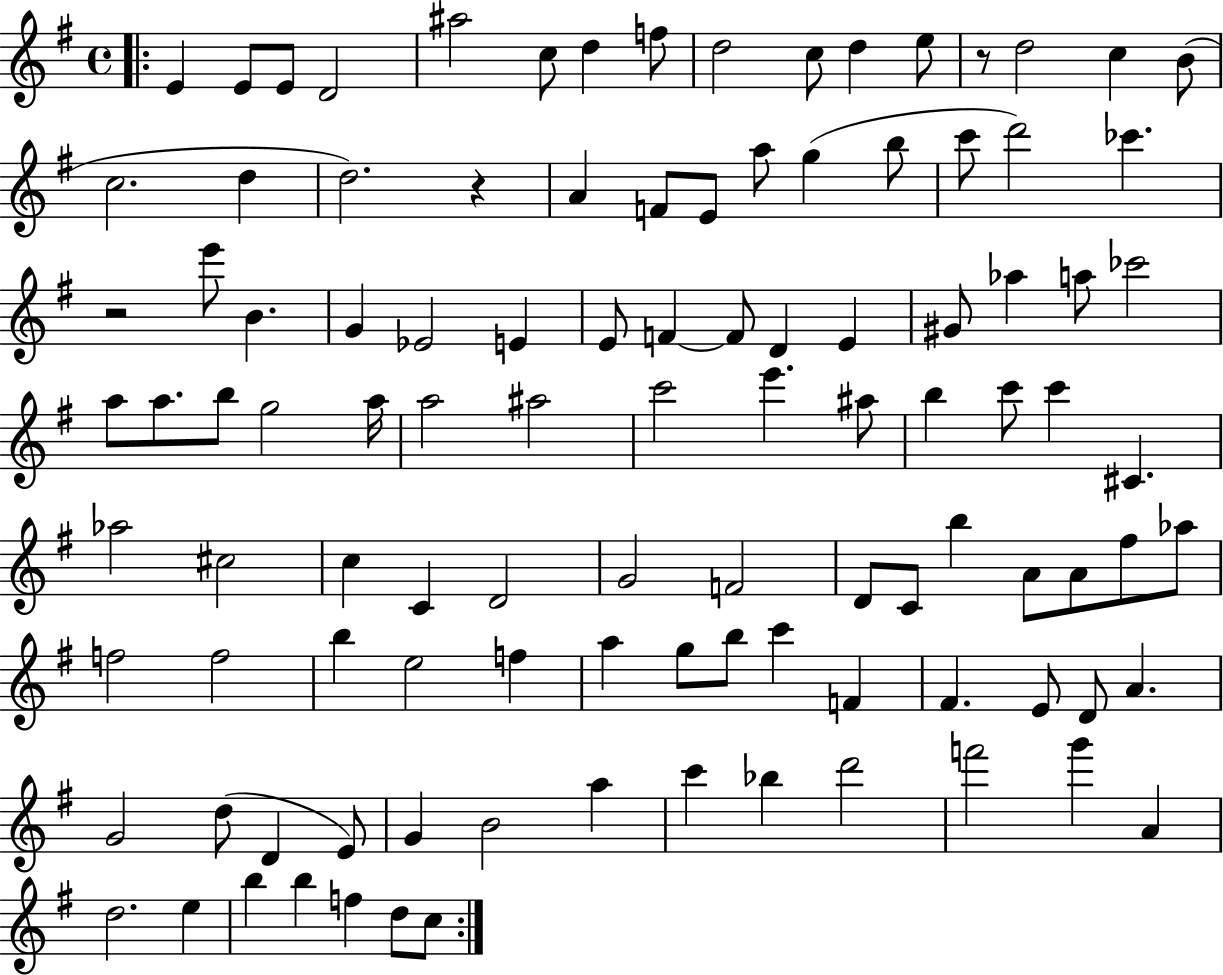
X:1
T:
M:C
L:1/8
K:G
|: E2 E E D4 | ^a4 c d2 =f | d4 c d2 e | z d4 c2 (B |
c6 d2 | d6) z2 | A2 =F E a (g2 b | c' d'4) _c'3 |
z4 e' B3 | G2 _E4 =E2 | E =F2- =F D2 E2 | ^G _a2 =a _c'4 |
a a3/2 b g4 a/2 | a4 ^a4 | c'4 e'3 ^a | b2 c' c'2 ^C3 |
_a4 ^c4 | c2 C2 D4 | G4 =F4 | D C b2 A A f _a |
=f4 =f4 | b2 e4 =f2 | a2 g b c'2 =F2 | F3 E D A3 |
G4 (d D2 E) | G2 B4 a2 | c'2 _b2 d'4 | =f'4 g'2 A2 |
d6 e2 | b2 b2 =f2 d c :|